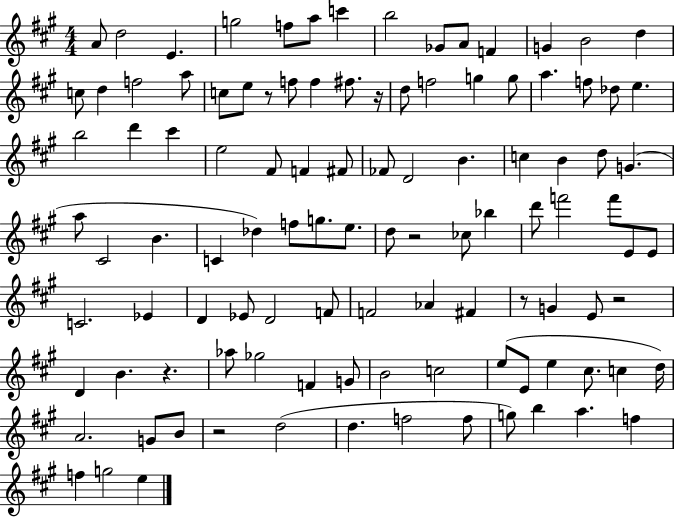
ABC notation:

X:1
T:
M:4/4
L:1/8
K:A
A d4 E3 | =g4 =f a =c'2 | b4 _G A =F2 | =G2 B4 d2 |
=c d2 =f4 a | =c e z =f =f2 ^f3/2 z/2 | d =f4 =g2 =g | a3 =f _d e3 |
b4 d'2 c'2 | e4 F =F2 ^F | _F D4 B3 | =c2 B2 d (=G3 |
a C4 B3 | =C2 _d2) =f =g3/2 e3/2 | d z4 _c _b2 | d' =f'4 =f' E E |
=C6 _E2 | D2 _E D4 =F | =F4 _A2 ^F2 | z =G2 E z4 |
D2 B3 z3 | _a _g4 =F2 =G | B4 =c4 | (e E e2 c3/2 =c2 d/2) |
A6 =G B | z4 (d4 | d3 =f4 =f | =g) b2 a3 =f2 |
=f2 =g4 e2 |]